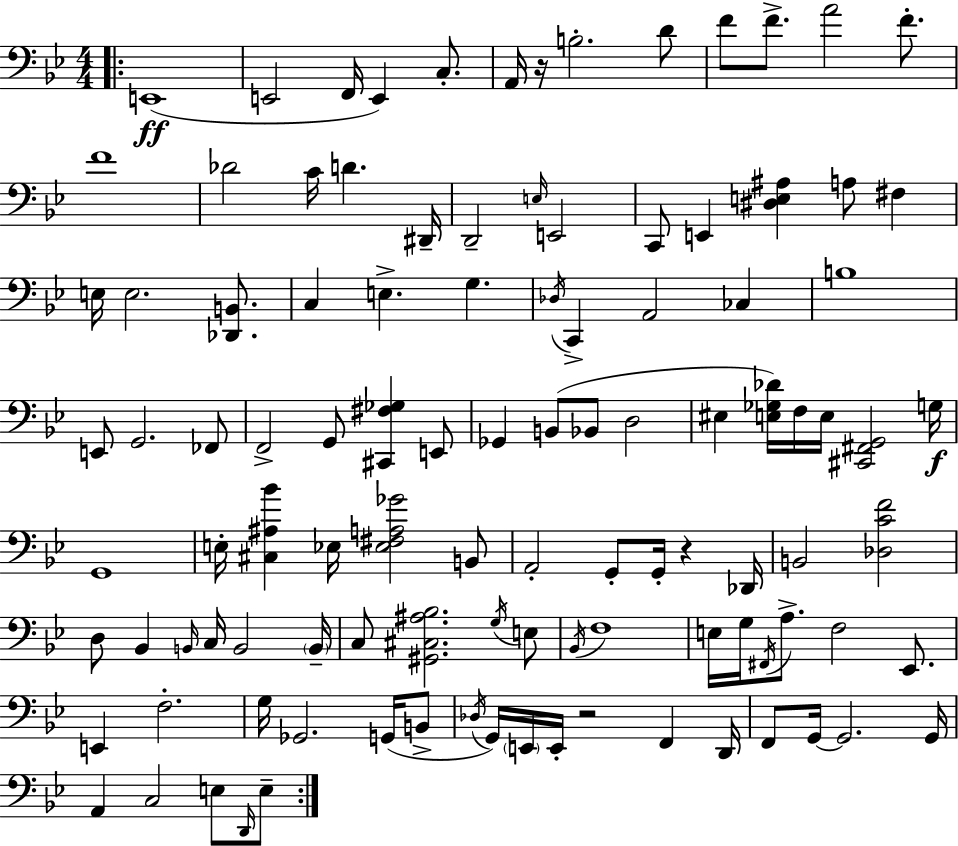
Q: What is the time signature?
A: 4/4